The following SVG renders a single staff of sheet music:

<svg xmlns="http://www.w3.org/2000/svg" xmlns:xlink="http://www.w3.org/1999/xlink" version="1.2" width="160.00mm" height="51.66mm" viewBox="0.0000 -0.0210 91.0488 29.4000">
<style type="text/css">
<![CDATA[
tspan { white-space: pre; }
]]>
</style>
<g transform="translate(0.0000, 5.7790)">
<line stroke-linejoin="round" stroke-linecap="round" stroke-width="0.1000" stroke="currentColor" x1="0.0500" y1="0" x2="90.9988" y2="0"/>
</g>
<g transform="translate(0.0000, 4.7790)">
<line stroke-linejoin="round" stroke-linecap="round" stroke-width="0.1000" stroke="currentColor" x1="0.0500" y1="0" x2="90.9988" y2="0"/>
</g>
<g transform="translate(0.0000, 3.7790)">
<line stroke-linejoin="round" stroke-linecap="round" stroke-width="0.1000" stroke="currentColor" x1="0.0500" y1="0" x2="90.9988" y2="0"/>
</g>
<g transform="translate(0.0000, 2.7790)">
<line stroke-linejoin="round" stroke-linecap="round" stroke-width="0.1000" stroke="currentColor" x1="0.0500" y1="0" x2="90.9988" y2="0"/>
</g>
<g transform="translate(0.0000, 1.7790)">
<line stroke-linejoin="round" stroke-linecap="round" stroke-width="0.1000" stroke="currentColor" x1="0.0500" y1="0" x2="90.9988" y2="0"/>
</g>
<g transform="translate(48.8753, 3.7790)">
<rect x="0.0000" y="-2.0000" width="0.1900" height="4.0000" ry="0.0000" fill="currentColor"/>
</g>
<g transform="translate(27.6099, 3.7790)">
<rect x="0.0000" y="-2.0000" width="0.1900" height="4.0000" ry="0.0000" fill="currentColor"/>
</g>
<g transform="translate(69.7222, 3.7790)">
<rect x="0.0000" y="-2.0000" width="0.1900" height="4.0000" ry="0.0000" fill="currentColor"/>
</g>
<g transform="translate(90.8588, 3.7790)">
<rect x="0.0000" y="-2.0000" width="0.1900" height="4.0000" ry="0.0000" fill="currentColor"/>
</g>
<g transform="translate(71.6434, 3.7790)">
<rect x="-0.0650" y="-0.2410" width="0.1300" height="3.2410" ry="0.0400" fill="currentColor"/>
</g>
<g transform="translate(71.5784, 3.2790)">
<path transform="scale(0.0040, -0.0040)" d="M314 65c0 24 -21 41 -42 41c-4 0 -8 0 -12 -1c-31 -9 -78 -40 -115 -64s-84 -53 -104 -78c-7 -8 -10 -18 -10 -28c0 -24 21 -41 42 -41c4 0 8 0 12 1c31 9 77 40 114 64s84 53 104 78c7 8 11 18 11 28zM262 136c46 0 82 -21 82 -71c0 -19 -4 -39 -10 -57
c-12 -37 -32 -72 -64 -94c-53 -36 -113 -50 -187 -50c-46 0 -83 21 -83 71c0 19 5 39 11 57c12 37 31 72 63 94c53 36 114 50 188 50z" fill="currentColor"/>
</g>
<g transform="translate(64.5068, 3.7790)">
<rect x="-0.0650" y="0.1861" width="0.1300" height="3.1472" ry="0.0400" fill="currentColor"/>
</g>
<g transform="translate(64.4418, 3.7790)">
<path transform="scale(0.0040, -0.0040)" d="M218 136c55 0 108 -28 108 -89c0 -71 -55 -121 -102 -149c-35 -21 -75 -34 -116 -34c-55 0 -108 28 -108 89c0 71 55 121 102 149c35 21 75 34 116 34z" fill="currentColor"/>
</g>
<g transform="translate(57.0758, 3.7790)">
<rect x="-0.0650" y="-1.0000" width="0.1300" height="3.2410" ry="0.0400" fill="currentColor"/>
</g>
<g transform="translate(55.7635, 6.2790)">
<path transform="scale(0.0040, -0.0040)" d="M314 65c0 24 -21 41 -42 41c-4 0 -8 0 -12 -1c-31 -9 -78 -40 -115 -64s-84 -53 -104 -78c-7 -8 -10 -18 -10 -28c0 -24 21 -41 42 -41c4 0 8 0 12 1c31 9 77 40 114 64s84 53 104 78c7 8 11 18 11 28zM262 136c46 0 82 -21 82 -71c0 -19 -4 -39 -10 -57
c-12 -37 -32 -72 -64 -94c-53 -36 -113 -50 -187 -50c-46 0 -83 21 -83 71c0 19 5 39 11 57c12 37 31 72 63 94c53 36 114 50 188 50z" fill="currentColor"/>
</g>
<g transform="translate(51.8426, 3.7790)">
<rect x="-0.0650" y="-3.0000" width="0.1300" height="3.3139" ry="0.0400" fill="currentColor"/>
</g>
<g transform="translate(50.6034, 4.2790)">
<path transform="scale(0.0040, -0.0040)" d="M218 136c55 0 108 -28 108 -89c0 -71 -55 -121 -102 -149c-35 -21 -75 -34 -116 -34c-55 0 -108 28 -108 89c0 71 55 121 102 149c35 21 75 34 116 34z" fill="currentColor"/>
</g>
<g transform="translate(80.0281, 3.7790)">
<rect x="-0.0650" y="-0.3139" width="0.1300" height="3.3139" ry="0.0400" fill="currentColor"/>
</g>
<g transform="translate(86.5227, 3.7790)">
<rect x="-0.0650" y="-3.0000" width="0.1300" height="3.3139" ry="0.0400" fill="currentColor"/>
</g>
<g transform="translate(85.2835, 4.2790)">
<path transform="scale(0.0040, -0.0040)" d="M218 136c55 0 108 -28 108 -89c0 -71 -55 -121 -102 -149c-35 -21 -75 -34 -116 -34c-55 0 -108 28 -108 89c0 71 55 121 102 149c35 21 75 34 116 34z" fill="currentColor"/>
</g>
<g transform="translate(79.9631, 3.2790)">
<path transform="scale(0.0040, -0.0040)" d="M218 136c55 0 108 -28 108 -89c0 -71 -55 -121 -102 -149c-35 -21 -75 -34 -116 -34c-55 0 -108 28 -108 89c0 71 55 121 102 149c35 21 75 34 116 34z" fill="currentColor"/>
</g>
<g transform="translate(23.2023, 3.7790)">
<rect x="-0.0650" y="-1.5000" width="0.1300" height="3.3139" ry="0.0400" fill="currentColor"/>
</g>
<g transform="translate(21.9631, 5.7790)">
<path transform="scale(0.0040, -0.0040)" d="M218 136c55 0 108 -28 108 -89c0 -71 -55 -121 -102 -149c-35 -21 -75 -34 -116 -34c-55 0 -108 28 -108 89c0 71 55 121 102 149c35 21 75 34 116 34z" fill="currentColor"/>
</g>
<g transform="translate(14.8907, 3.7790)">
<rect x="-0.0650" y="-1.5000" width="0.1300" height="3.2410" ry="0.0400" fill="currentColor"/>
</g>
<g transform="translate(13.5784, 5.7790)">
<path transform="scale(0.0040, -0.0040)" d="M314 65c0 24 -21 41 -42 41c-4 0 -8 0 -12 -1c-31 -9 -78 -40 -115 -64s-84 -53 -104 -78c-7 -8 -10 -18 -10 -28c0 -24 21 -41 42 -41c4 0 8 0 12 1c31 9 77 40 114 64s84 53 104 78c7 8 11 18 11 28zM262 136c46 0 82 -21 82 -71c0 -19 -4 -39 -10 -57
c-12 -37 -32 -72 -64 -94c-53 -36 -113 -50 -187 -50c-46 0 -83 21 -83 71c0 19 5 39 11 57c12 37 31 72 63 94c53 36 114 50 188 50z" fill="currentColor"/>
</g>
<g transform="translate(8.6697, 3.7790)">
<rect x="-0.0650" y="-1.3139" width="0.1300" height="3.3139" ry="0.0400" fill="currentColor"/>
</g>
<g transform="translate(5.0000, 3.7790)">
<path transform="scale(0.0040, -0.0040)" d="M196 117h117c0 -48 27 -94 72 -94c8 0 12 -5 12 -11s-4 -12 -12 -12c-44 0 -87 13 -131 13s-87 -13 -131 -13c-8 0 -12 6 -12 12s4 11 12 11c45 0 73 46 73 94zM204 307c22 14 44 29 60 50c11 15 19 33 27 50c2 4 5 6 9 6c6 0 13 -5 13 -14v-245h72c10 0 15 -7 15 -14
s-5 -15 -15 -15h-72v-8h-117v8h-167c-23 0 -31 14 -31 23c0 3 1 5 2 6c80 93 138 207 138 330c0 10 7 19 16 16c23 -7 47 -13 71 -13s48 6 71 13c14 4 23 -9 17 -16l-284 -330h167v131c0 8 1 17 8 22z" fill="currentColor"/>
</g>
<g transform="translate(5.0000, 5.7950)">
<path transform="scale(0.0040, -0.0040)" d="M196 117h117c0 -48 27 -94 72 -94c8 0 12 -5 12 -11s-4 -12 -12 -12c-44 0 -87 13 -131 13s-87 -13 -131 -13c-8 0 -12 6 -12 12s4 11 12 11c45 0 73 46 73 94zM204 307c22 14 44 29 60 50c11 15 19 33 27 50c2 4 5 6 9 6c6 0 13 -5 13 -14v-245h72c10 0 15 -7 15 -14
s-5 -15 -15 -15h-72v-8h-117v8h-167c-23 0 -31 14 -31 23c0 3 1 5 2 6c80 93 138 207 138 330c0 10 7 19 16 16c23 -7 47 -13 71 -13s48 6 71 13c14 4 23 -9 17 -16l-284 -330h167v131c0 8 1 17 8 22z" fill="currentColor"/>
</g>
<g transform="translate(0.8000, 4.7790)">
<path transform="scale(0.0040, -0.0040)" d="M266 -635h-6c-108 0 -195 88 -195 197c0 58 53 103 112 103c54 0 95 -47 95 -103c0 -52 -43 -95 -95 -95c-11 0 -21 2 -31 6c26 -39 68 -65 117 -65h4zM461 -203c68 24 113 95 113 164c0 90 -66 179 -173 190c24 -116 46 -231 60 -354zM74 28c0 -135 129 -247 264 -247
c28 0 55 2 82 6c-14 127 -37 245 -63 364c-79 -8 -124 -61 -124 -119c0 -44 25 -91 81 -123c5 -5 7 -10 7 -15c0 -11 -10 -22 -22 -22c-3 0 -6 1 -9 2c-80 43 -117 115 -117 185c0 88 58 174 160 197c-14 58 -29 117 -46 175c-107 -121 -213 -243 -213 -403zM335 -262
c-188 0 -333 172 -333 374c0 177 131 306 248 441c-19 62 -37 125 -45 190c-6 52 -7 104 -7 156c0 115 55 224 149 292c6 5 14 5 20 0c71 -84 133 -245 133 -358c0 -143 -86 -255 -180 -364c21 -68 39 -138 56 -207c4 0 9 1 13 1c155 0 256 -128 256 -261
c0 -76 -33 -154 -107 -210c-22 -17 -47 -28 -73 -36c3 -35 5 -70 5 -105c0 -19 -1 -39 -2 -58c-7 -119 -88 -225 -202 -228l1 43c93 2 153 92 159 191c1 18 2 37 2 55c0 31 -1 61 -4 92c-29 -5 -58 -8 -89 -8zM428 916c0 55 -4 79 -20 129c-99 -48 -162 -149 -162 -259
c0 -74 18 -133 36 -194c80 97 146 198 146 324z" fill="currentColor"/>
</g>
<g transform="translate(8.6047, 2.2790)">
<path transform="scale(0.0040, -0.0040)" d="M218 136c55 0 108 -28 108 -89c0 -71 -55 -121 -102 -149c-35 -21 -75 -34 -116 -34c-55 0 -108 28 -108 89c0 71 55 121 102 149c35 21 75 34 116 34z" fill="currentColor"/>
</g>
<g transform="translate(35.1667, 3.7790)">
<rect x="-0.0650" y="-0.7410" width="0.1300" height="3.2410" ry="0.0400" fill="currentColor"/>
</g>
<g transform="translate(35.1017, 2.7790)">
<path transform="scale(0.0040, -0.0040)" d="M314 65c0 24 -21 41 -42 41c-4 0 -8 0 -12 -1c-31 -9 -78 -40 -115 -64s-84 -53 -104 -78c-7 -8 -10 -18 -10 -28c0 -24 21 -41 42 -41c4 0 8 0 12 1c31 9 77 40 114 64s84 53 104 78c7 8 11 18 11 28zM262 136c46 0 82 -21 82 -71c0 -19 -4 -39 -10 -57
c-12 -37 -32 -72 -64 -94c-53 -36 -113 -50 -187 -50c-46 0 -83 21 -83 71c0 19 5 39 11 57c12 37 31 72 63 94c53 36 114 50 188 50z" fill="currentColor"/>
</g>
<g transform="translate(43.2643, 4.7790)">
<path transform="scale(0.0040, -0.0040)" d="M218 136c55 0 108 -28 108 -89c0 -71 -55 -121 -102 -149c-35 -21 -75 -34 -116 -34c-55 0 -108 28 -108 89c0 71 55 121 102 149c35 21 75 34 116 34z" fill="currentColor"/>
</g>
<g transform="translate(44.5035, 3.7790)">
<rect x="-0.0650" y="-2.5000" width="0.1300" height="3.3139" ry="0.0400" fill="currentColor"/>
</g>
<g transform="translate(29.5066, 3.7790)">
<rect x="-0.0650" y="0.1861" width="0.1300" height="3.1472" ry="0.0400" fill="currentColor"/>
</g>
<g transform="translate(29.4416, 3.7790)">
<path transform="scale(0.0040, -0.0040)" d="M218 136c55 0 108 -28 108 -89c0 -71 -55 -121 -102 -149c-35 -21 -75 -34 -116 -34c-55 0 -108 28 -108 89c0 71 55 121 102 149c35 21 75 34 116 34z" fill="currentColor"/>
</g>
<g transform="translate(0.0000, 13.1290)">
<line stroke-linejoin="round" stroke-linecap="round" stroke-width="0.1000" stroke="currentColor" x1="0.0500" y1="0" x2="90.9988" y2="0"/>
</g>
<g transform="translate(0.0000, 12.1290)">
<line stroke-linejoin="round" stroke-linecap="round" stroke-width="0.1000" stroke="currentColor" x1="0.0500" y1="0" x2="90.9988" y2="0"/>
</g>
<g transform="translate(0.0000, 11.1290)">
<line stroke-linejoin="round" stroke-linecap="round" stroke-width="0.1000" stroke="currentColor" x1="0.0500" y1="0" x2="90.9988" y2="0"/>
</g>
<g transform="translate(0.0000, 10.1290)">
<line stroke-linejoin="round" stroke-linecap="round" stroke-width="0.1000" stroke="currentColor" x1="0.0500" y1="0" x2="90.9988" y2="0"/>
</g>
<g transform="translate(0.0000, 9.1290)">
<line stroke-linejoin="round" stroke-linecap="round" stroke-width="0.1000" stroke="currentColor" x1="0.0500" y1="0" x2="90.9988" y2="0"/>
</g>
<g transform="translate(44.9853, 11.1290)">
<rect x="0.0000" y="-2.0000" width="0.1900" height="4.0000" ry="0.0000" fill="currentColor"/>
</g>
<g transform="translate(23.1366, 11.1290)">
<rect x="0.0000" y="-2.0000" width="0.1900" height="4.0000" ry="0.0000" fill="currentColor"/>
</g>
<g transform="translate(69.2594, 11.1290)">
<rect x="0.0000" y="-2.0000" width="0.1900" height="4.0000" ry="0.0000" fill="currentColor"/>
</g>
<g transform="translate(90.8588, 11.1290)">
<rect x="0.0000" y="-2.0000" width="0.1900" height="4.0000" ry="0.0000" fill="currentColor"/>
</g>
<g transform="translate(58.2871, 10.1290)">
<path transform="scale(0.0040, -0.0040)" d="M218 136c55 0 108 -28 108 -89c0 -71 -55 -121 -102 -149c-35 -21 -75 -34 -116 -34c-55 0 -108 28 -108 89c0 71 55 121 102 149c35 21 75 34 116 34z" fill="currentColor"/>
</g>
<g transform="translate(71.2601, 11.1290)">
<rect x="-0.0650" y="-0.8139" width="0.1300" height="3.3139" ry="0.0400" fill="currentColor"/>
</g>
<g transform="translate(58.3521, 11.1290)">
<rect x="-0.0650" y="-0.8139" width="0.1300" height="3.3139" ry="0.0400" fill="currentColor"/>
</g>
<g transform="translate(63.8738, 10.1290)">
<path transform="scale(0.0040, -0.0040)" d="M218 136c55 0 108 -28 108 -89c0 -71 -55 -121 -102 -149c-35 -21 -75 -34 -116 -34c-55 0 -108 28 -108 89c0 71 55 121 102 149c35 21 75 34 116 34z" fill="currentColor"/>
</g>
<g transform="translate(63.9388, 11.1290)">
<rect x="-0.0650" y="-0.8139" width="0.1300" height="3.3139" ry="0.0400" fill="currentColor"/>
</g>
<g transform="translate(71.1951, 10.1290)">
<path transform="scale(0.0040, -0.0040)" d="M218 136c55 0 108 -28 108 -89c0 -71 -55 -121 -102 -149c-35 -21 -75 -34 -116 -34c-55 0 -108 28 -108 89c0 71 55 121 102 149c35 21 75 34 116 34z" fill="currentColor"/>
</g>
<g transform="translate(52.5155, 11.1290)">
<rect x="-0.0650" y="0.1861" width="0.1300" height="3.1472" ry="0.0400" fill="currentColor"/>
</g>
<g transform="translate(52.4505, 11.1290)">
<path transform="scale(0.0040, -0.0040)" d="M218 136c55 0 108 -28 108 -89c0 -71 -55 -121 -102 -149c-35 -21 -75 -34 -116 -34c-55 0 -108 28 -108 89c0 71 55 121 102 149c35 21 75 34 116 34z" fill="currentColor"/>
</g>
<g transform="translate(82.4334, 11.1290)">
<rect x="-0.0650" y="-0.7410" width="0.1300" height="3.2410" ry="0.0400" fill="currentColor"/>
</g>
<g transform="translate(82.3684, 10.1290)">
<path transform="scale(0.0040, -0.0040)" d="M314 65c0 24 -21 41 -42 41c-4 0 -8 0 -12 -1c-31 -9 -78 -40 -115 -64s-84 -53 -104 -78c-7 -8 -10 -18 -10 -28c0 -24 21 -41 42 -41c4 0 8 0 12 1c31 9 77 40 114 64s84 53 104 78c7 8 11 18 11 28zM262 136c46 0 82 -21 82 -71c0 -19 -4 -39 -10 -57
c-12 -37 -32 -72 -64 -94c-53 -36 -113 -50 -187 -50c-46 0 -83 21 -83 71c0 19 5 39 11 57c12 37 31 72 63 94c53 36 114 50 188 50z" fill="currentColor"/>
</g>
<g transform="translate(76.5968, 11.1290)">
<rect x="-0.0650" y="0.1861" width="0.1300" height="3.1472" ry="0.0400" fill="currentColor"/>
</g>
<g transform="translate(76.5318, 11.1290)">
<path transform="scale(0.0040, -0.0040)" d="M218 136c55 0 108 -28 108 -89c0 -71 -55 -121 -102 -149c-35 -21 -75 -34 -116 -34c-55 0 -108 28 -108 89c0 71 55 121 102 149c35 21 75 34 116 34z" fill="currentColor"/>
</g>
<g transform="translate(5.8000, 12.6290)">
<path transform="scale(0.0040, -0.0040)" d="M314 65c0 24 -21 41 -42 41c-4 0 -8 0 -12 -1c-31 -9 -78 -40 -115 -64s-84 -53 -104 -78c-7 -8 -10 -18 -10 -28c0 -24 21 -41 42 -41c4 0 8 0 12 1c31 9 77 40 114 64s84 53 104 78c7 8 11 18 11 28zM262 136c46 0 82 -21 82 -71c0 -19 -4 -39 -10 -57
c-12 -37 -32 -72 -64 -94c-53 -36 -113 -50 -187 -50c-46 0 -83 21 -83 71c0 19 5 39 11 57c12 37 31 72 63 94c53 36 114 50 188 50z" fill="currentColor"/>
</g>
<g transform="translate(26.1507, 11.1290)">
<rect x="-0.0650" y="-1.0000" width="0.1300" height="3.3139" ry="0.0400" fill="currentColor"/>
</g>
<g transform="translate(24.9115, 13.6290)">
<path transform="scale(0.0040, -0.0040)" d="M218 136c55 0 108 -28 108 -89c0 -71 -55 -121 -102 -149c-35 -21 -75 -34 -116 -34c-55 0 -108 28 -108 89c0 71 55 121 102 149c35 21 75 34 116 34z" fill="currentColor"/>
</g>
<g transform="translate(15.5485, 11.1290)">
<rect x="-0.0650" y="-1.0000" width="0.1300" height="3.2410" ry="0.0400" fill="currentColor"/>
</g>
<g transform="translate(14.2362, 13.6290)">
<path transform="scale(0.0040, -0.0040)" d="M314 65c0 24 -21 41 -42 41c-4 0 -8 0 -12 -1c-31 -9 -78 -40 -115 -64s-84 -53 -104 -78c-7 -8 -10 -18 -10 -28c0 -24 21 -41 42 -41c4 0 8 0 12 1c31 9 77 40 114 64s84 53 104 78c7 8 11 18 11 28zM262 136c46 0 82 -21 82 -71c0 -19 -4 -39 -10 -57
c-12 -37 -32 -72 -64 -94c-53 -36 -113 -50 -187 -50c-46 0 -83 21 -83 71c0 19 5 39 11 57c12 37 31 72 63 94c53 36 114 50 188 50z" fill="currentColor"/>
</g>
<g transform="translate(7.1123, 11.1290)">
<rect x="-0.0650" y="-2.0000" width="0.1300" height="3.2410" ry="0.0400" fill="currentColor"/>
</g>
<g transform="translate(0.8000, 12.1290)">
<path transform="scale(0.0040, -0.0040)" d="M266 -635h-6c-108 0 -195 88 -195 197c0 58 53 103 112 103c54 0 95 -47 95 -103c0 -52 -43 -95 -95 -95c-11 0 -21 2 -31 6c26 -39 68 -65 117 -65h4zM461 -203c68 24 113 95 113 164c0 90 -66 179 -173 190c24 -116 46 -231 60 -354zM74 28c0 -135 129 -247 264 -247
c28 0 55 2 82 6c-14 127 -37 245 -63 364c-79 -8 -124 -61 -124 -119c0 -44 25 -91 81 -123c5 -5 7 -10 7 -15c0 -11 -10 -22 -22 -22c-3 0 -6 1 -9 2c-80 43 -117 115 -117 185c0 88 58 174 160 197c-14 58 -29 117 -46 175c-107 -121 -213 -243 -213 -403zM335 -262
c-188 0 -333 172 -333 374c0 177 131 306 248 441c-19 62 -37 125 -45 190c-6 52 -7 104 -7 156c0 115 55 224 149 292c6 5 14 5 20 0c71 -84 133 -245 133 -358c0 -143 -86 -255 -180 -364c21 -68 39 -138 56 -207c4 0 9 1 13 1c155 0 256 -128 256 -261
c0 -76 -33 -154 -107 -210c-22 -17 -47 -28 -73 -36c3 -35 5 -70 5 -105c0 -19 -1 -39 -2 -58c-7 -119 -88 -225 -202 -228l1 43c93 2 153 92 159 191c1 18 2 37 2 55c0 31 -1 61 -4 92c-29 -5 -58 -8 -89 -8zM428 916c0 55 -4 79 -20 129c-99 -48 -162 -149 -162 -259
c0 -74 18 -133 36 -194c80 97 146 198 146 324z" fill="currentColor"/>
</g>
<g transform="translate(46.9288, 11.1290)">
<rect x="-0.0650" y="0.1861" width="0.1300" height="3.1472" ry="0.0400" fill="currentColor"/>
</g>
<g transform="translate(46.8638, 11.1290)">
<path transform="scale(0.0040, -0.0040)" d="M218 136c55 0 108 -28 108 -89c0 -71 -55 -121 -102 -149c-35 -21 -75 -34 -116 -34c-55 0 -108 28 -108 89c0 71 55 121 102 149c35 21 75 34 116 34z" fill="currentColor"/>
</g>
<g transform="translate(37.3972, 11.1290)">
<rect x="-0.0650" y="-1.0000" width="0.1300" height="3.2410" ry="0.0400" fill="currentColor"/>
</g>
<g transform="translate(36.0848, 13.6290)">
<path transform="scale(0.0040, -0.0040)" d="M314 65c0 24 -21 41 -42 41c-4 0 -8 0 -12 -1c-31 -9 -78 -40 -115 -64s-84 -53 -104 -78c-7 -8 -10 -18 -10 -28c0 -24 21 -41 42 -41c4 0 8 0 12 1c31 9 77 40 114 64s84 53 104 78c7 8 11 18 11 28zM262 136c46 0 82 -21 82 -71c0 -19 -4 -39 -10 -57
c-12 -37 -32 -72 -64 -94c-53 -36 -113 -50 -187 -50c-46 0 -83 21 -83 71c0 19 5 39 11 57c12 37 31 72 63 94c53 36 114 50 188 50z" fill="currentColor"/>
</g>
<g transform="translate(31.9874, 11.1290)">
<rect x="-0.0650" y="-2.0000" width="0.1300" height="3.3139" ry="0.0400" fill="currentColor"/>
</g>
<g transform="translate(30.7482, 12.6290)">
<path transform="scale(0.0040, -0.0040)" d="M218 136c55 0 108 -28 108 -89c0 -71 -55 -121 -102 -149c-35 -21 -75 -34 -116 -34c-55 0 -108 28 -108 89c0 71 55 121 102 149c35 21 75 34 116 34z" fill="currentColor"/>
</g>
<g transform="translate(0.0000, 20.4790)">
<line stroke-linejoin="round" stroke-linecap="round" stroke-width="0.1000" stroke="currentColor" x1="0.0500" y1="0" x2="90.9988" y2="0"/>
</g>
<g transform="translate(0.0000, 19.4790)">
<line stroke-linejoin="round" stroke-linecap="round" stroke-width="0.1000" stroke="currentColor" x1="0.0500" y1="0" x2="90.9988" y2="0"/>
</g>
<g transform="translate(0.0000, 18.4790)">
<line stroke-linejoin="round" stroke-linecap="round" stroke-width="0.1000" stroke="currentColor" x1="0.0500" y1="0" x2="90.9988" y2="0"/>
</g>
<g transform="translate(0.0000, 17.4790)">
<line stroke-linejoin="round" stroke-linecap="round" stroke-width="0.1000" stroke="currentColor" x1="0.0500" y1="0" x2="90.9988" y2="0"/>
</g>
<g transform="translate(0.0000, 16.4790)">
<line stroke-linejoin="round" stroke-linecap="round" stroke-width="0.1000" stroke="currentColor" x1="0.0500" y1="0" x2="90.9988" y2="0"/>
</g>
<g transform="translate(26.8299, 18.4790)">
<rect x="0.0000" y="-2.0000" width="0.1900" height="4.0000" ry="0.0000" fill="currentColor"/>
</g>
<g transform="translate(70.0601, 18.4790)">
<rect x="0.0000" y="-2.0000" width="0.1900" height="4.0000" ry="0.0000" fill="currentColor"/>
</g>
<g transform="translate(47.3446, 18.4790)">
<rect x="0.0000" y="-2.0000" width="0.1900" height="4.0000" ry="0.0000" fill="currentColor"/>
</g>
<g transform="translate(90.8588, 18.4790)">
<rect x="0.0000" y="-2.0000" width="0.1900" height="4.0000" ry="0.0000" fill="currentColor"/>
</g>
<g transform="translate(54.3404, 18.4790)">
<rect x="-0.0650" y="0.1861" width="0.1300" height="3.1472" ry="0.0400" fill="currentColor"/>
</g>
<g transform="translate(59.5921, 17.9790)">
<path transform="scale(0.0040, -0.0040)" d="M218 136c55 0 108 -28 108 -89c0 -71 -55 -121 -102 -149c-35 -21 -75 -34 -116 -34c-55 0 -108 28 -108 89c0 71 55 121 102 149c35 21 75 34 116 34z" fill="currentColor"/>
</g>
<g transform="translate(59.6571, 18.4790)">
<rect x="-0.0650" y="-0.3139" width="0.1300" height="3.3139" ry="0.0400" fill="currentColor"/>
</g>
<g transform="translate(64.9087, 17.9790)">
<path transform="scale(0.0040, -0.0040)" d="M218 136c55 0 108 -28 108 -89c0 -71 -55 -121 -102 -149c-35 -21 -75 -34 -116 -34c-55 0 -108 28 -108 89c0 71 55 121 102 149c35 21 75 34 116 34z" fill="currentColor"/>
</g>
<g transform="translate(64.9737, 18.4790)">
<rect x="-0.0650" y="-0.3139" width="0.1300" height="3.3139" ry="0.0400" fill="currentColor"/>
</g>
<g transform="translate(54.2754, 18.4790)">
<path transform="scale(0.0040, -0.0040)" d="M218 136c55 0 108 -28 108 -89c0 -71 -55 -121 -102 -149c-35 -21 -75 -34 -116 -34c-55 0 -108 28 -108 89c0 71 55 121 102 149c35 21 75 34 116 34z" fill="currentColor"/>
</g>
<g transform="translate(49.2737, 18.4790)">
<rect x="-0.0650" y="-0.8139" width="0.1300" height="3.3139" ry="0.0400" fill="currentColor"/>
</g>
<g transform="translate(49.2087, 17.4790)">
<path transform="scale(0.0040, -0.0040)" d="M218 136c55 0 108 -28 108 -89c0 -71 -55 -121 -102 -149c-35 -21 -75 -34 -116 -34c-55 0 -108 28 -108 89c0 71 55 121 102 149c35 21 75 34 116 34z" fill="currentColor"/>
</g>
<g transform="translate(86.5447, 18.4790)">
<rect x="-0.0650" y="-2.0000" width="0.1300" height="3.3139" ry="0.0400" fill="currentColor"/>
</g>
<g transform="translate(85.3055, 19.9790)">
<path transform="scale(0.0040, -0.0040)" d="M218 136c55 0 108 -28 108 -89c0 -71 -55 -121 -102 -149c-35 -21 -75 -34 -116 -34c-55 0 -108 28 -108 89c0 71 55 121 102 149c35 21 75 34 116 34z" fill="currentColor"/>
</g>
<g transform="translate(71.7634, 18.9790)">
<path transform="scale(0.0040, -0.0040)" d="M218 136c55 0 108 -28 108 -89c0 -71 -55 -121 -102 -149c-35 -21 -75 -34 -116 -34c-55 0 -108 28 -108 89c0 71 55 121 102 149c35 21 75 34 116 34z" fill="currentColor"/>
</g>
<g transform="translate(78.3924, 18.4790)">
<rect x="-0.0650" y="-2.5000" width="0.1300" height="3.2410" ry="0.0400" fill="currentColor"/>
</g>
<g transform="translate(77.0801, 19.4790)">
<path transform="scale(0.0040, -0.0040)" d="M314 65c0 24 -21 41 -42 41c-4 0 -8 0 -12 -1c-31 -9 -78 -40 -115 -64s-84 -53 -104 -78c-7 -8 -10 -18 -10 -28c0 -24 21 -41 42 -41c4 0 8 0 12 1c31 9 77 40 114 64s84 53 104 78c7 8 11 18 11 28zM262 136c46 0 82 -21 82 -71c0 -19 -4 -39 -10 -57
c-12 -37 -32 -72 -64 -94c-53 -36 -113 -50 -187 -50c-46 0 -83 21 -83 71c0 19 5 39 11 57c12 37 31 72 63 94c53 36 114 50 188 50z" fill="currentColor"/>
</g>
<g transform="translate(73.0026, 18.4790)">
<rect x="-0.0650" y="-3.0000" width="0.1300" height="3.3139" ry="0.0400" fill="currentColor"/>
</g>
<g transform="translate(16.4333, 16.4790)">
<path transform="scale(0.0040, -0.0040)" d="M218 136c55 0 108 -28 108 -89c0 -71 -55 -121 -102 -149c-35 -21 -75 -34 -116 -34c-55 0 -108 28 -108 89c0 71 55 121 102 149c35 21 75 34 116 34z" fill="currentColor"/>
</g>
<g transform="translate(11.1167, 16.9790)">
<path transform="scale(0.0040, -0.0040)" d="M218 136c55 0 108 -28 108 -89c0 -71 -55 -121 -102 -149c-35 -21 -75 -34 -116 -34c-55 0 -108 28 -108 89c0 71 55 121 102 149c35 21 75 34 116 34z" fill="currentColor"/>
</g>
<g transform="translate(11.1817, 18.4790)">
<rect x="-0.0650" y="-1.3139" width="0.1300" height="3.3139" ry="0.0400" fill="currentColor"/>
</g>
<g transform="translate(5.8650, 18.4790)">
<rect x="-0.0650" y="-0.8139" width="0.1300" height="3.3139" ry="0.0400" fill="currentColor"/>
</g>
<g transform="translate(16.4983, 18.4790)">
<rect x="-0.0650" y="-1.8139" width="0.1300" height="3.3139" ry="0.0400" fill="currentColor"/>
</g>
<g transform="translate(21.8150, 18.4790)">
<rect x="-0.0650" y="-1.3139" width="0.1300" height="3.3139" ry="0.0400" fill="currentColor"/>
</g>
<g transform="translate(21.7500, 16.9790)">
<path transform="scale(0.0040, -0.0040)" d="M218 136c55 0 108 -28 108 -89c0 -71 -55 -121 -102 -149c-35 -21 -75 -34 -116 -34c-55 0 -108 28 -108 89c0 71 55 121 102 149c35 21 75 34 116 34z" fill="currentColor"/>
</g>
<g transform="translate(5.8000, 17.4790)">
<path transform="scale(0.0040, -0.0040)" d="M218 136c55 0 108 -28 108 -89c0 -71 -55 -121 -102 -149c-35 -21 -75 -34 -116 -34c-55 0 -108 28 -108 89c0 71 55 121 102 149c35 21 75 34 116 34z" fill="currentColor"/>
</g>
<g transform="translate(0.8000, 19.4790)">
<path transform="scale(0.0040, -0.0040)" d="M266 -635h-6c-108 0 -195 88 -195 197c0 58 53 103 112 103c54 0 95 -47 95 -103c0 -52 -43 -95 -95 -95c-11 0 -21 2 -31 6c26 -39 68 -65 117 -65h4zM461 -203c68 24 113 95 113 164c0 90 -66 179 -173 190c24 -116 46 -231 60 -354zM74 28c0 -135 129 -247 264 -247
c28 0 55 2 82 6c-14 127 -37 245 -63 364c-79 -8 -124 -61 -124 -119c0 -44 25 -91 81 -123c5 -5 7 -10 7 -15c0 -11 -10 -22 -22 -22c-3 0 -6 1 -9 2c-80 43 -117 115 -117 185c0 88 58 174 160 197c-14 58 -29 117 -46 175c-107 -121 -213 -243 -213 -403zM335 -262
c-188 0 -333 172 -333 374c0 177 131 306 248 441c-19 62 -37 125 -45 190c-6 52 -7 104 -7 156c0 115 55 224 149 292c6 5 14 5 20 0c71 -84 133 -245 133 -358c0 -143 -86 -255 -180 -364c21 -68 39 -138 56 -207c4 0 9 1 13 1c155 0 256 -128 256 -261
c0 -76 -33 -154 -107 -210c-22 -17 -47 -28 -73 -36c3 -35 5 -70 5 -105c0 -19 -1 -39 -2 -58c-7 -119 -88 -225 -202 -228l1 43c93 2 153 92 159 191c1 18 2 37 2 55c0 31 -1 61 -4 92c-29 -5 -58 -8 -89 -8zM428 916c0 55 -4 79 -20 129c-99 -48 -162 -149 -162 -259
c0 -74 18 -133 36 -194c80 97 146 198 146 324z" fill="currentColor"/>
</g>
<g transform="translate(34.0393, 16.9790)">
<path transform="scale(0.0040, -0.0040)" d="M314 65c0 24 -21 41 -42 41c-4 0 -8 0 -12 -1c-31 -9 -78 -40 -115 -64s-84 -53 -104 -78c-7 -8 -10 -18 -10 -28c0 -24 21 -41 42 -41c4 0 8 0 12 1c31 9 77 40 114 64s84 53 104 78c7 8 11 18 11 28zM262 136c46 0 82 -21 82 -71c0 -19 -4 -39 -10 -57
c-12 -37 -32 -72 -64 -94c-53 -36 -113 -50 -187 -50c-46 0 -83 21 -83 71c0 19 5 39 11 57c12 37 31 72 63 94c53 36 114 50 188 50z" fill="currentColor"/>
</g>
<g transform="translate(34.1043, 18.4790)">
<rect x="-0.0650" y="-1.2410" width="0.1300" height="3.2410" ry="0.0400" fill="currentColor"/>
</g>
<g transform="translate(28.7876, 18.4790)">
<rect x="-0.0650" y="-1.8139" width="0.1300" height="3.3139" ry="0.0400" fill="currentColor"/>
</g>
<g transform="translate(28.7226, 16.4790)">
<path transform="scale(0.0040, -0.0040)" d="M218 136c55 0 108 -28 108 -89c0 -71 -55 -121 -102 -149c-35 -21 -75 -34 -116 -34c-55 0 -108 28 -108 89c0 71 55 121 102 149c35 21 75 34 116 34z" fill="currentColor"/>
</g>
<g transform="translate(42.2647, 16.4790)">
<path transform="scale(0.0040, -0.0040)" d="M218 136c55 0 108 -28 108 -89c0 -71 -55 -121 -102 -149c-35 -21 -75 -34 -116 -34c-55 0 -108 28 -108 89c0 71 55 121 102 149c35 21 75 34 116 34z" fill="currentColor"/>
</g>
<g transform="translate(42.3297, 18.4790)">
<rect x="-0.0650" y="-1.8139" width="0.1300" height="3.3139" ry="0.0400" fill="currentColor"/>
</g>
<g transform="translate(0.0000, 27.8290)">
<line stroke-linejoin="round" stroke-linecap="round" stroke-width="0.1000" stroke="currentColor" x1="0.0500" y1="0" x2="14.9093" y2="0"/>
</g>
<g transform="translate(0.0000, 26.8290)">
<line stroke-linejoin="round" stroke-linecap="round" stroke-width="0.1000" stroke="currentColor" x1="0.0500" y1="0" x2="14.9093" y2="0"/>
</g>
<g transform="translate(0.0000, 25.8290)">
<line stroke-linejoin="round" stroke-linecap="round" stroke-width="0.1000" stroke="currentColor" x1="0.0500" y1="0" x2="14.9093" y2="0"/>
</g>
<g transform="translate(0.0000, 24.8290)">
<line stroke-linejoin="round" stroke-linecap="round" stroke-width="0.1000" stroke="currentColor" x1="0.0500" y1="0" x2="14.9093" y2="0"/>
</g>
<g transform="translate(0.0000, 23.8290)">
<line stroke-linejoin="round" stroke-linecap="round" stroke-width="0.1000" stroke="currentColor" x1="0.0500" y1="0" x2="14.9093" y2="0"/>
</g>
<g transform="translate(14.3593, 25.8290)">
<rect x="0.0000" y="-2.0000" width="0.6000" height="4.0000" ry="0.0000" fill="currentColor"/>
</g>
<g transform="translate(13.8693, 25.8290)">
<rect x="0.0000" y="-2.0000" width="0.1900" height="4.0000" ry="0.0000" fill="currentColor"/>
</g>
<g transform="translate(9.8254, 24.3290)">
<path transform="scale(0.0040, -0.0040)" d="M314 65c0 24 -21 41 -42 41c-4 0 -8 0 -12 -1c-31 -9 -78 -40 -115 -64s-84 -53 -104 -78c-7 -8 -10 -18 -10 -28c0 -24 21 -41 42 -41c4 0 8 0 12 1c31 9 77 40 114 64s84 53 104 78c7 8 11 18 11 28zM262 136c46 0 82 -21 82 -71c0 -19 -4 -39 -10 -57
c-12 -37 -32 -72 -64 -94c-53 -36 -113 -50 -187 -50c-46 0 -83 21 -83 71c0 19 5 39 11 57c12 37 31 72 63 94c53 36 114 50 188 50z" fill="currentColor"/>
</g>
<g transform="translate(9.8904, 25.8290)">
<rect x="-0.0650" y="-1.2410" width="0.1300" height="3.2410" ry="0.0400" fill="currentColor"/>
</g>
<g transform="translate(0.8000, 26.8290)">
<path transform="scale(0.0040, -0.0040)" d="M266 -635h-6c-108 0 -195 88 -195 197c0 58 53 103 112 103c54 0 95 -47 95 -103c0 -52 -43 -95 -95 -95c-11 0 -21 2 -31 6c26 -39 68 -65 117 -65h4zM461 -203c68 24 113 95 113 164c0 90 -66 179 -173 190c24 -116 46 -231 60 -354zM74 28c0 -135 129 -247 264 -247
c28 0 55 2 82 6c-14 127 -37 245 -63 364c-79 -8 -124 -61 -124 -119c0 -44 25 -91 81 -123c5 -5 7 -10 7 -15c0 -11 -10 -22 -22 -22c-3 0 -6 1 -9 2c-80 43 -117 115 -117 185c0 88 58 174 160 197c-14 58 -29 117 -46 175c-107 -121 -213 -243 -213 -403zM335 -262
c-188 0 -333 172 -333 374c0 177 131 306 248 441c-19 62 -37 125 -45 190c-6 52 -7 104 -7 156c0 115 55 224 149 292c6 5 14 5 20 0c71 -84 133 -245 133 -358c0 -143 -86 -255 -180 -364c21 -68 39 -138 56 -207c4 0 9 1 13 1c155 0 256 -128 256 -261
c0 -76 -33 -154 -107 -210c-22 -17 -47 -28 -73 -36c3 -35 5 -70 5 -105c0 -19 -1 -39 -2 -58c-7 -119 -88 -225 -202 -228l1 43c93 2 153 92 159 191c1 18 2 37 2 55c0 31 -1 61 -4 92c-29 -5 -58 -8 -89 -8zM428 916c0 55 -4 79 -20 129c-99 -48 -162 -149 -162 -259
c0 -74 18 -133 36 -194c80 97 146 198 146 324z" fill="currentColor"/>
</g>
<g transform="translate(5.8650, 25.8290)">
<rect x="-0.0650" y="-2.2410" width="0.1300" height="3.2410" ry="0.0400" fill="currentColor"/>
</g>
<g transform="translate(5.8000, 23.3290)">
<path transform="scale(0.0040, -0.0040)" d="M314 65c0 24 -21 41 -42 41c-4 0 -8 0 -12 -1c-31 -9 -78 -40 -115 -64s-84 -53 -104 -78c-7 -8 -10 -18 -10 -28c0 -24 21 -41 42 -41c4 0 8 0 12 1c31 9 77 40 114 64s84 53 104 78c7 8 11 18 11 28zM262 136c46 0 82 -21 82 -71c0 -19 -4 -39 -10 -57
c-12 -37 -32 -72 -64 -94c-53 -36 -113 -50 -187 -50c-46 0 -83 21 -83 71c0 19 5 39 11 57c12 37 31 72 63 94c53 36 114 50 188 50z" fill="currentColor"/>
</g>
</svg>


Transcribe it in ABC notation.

X:1
T:
M:4/4
L:1/8
K:C
e2 E4 E2 | B2 d4 G2 | A2 D4 B2 | c4 c2 A2 |
F4 D4 | D2 F2 D4 | B2 B2 d2 d2 | d2 B2 d4 |
d2 e2 f2 e2 | f2 e4 f2 | d2 B2 c2 c2 | A2 G4 F2 |
g4 e4 |]